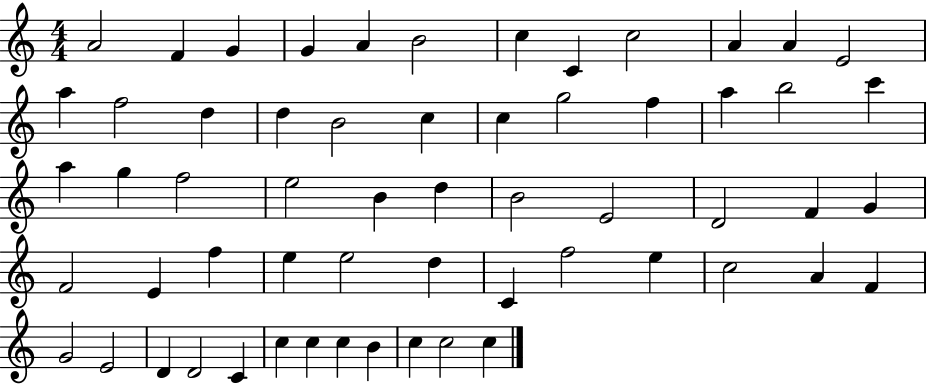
{
  \clef treble
  \numericTimeSignature
  \time 4/4
  \key c \major
  a'2 f'4 g'4 | g'4 a'4 b'2 | c''4 c'4 c''2 | a'4 a'4 e'2 | \break a''4 f''2 d''4 | d''4 b'2 c''4 | c''4 g''2 f''4 | a''4 b''2 c'''4 | \break a''4 g''4 f''2 | e''2 b'4 d''4 | b'2 e'2 | d'2 f'4 g'4 | \break f'2 e'4 f''4 | e''4 e''2 d''4 | c'4 f''2 e''4 | c''2 a'4 f'4 | \break g'2 e'2 | d'4 d'2 c'4 | c''4 c''4 c''4 b'4 | c''4 c''2 c''4 | \break \bar "|."
}